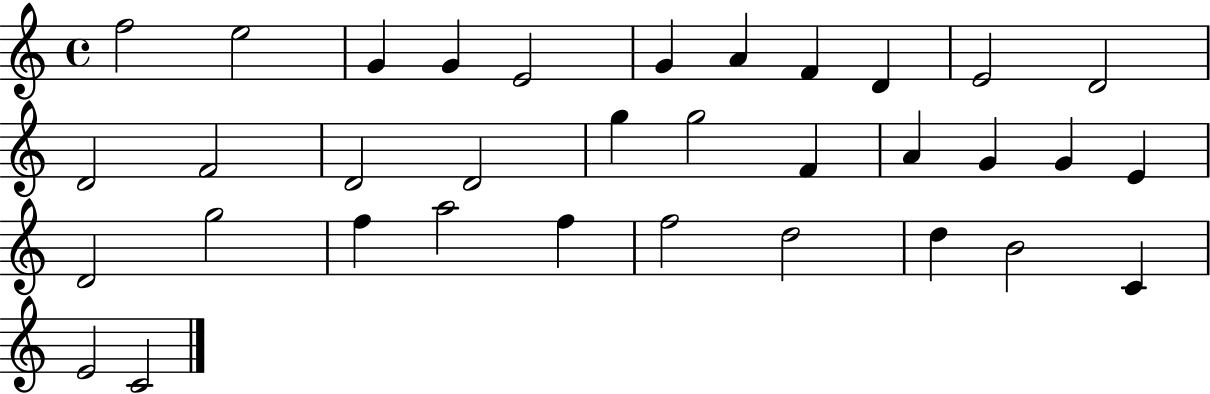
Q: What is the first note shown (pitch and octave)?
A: F5